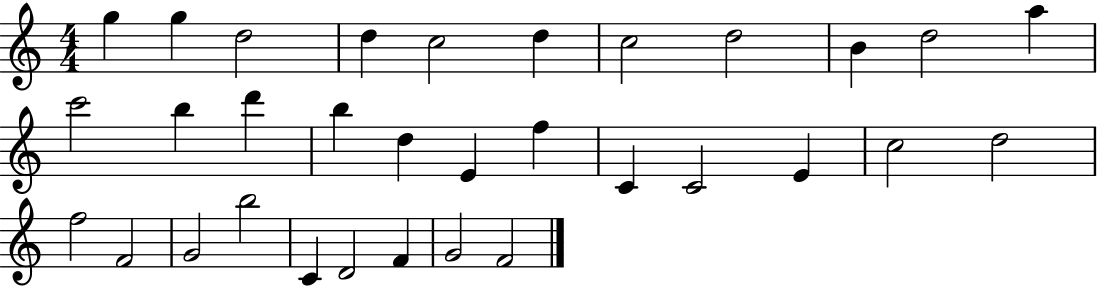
X:1
T:
M:4/4
L:1/8
K:C
g2 g2 d4 | d2 c4 d2 | c4 d4 | B2 d4 a2 |
c'4 b2 d'2 | b2 d2 E2 f2 | C2 C4 E2 | c4 d4 |
f4 F4 | G4 b4 | C2 D4 F2 | G4 F4 |]